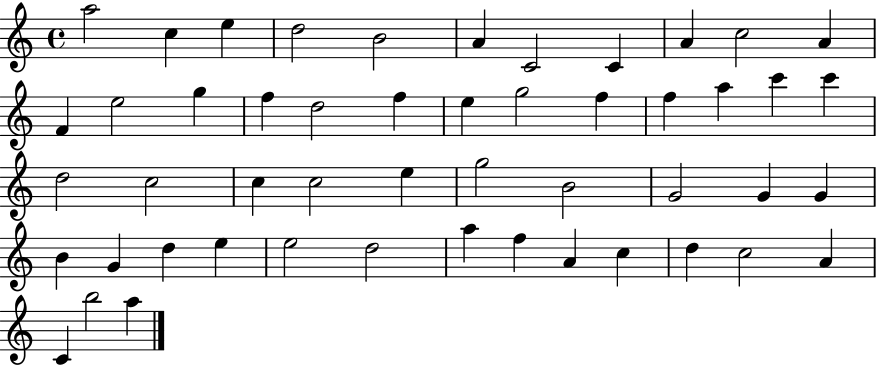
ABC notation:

X:1
T:
M:C
L:1/8
K:C
a4 c2 e2 | d4 B4 | A2 C4 C2 | A2 c4 A2 |
F2 e4 g2 | f2 d4 f2 | e2 g4 f2 | f2 a2 c'2 c'2 |
d4 c4 | c2 c4 e2 | g4 B4 | G4 G2 G2 |
B2 G2 d2 e2 | e4 d4 | a2 f2 A2 c2 | d2 c4 A2 |
C2 b4 a2 |]